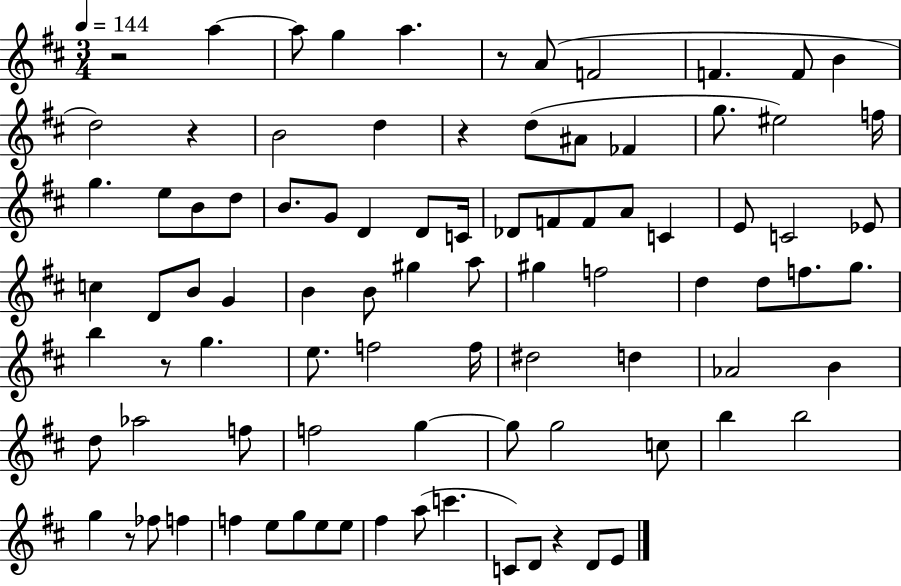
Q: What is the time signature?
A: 3/4